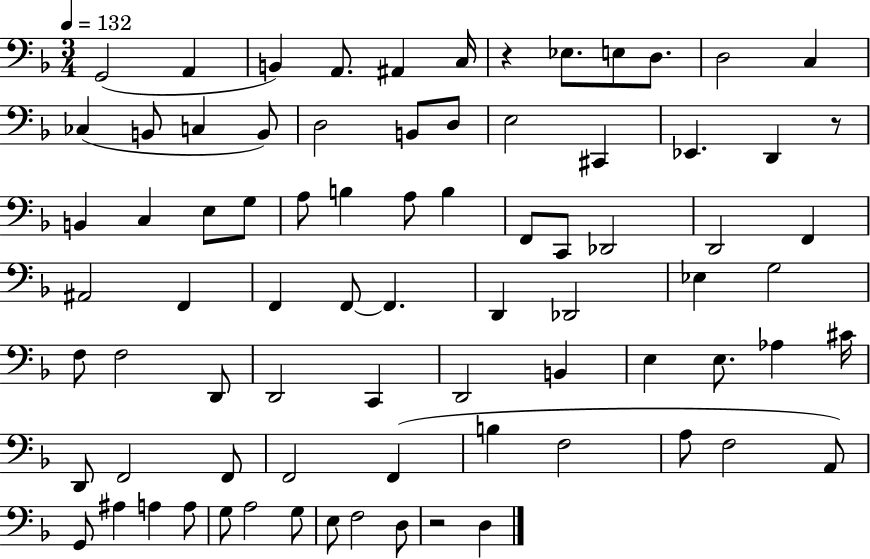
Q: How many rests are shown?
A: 3